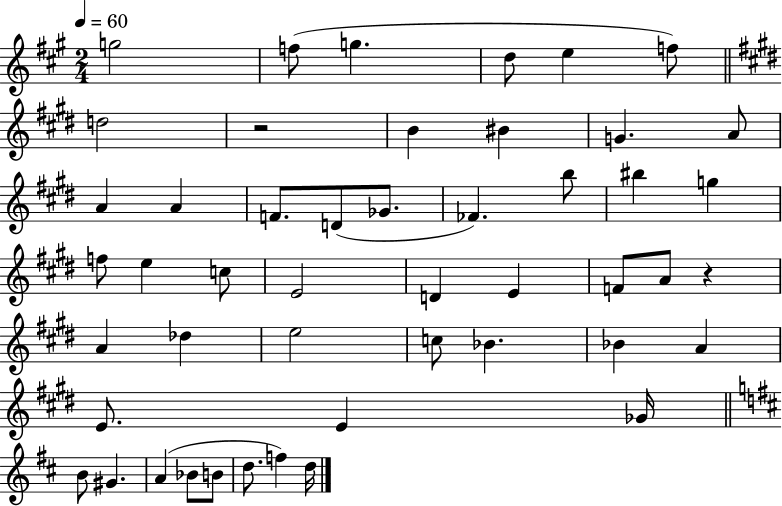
G5/h F5/e G5/q. D5/e E5/q F5/e D5/h R/h B4/q B#4/q G4/q. A4/e A4/q A4/q F4/e. D4/e Gb4/e. Fb4/q. B5/e B#5/q G5/q F5/e E5/q C5/e E4/h D4/q E4/q F4/e A4/e R/q A4/q Db5/q E5/h C5/e Bb4/q. Bb4/q A4/q E4/e. E4/q Gb4/s B4/e G#4/q. A4/q Bb4/e B4/e D5/e. F5/q D5/s